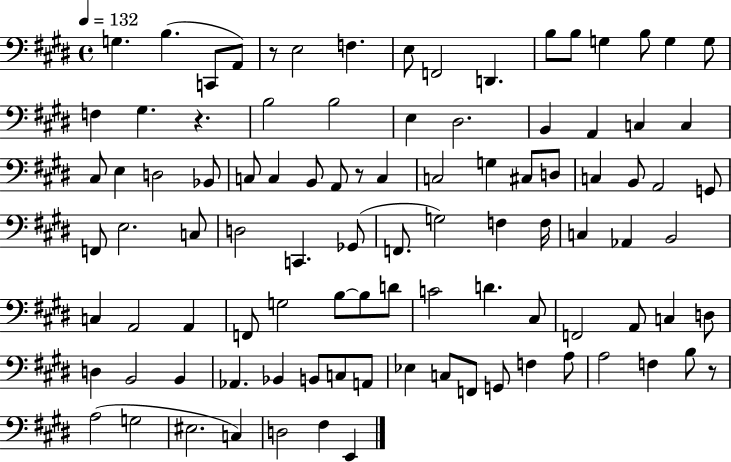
G3/q. B3/q. C2/e A2/e R/e E3/h F3/q. E3/e F2/h D2/q. B3/e B3/e G3/q B3/e G3/q G3/e F3/q G#3/q. R/q. B3/h B3/h E3/q D#3/h. B2/q A2/q C3/q C3/q C#3/e E3/q D3/h Bb2/e C3/e C3/q B2/e A2/e R/e C3/q C3/h G3/q C#3/e D3/e C3/q B2/e A2/h G2/e F2/e E3/h. C3/e D3/h C2/q. Gb2/e F2/e. G3/h F3/q F3/s C3/q Ab2/q B2/h C3/q A2/h A2/q F2/e G3/h B3/e B3/e D4/e C4/h D4/q. C#3/e F2/h A2/e C3/q D3/e D3/q B2/h B2/q Ab2/q. Bb2/q B2/e C3/e A2/e Eb3/q C3/e F2/e G2/e F3/q A3/e A3/h F3/q B3/e R/e A3/h G3/h E#3/h. C3/q D3/h F#3/q E2/q